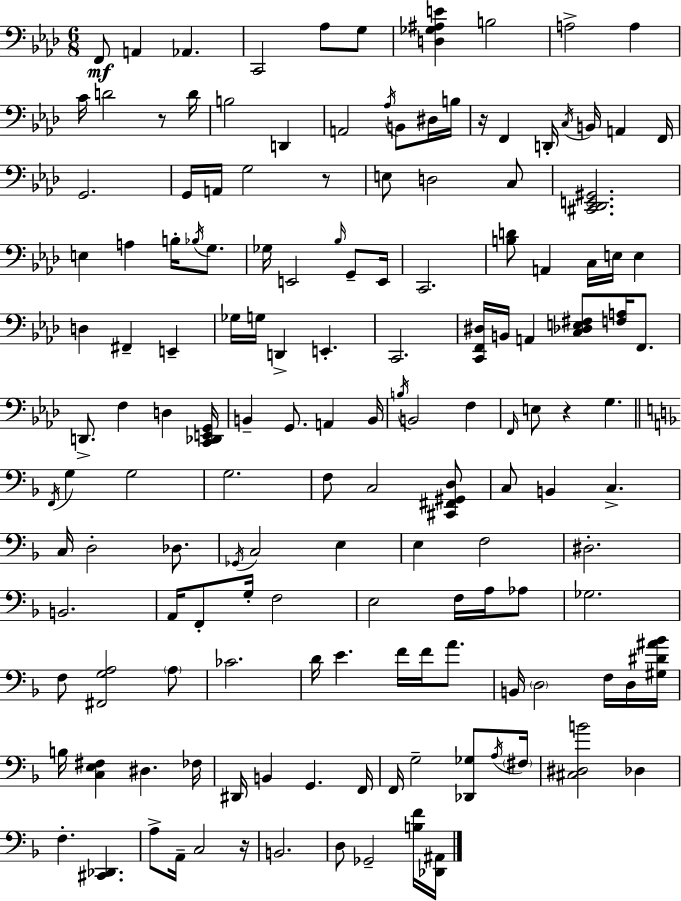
{
  \clef bass
  \numericTimeSignature
  \time 6/8
  \key aes \major
  f,8\mf a,4 aes,4. | c,2 aes8 g8 | <d ges ais e'>4 b2 | a2-> a4 | \break c'16 d'2 r8 d'16 | b2 d,4 | a,2 \acciaccatura { aes16 } b,8 dis16 b16 | r16 f,4 d,16-. \acciaccatura { c16 } b,16 a,4 f,16 | \break g,2. | g,16 a,16 g2 r8 | e8 d2 c8 | <cis, des, e, gis,>2. | \break e4 a4 b16-. \acciaccatura { bes16 } g8. | ges16 e,2 \grace { bes16 } g,8-- e,16 | c,2. | <b d'>8 a,4 c16 e16 e4 | \break d4 fis,4-- e,4-- | ges16 g16 d,4-> e,4.-. | c,2. | <c, f, dis>16 b,16 a,4 <c des e fis>8 <f a>16 f,8. | \break d,8.-> f4 d4 <c, des, e, g,>16 | b,4-- g,8. a,4 b,16 | \acciaccatura { b16 } b,2 f4 | \grace { f,16 } e8 r4 g4. | \break \bar "||" \break \key f \major \acciaccatura { f,16 } g4 g2 | g2. | f8 c2 <cis, fis, gis, d>8 | c8 b,4 c4.-> | \break c16 d2-. des8. | \acciaccatura { ges,16 } c2 e4 | e4 f2 | dis2.-. | \break b,2. | a,16 f,8-. g16-. f2 | e2 f16 a16 aes8 | ges2. | \break f8 <fis, g a>2 \parenthesize a8 | ces'2. | d'16 e'4. f'16 f'16 a'8. | b,16 \parenthesize d2 f16 d16 <gis dis' ais' bes'>16 | \break b16 <c e fis>4 dis4. fes16 | dis,16 b,4 g,4. f,16 | f,16 g2-- <des, ges>8 \acciaccatura { a16 } \parenthesize fis16 | <cis dis b'>2 des4 | \break f4.-. <cis, des,>4. | a8-> a,16-- c2 r16 | b,2. | d8 ges,2-- <b f'>16 <des, ais,>16 | \break \bar "|."
}